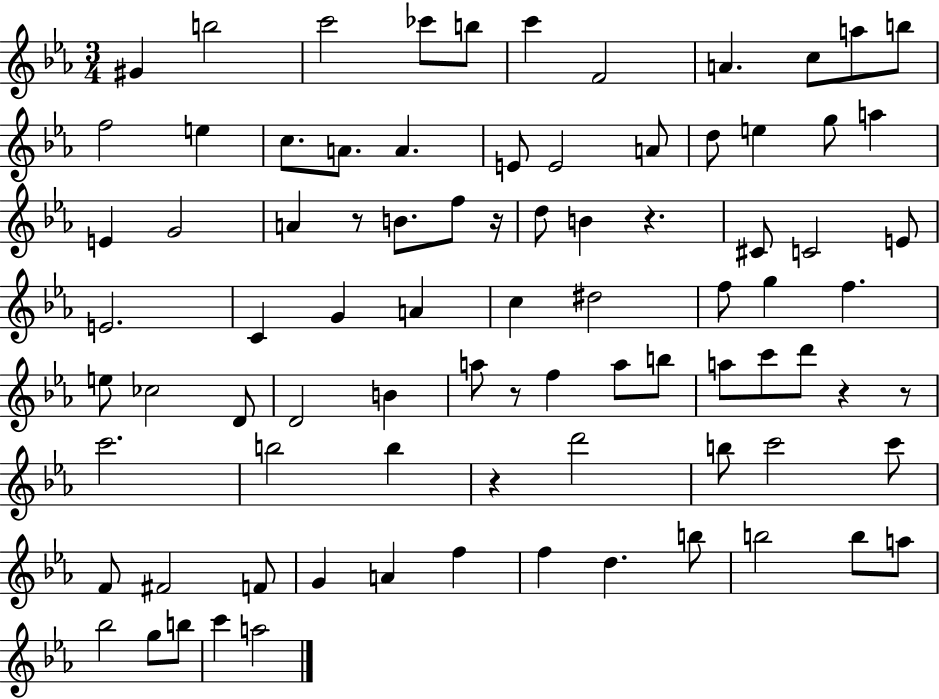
{
  \clef treble
  \numericTimeSignature
  \time 3/4
  \key ees \major
  gis'4 b''2 | c'''2 ces'''8 b''8 | c'''4 f'2 | a'4. c''8 a''8 b''8 | \break f''2 e''4 | c''8. a'8. a'4. | e'8 e'2 a'8 | d''8 e''4 g''8 a''4 | \break e'4 g'2 | a'4 r8 b'8. f''8 r16 | d''8 b'4 r4. | cis'8 c'2 e'8 | \break e'2. | c'4 g'4 a'4 | c''4 dis''2 | f''8 g''4 f''4. | \break e''8 ces''2 d'8 | d'2 b'4 | a''8 r8 f''4 a''8 b''8 | a''8 c'''8 d'''8 r4 r8 | \break c'''2. | b''2 b''4 | r4 d'''2 | b''8 c'''2 c'''8 | \break f'8 fis'2 f'8 | g'4 a'4 f''4 | f''4 d''4. b''8 | b''2 b''8 a''8 | \break bes''2 g''8 b''8 | c'''4 a''2 | \bar "|."
}